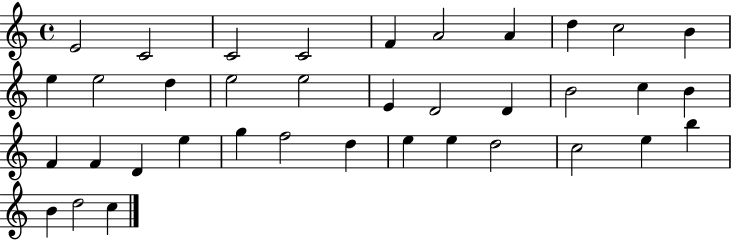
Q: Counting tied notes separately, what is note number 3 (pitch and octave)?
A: C4